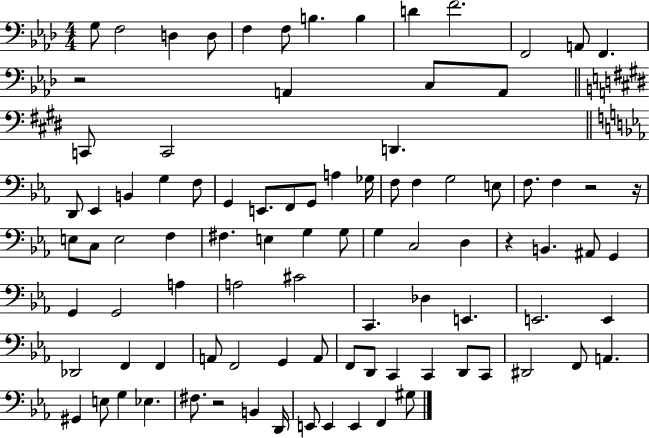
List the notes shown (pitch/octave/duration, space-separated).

G3/e F3/h D3/q D3/e F3/q F3/e B3/q. B3/q D4/q F4/h. F2/h A2/e F2/q. R/h A2/q C3/e A2/e C2/e C2/h D2/q. D2/e Eb2/q B2/q G3/q F3/e G2/q E2/e. F2/e G2/e A3/q Gb3/s F3/e F3/q G3/h E3/e F3/e. F3/q R/h R/s E3/e C3/e E3/h F3/q F#3/q. E3/q G3/q G3/e G3/q C3/h D3/q R/q B2/q. A#2/e G2/q G2/q G2/h A3/q A3/h C#4/h C2/q. Db3/q E2/q. E2/h. E2/q Db2/h F2/q F2/q A2/e F2/h G2/q A2/e F2/e D2/e C2/q C2/q D2/e C2/e D#2/h F2/e A2/q. G#2/q E3/e G3/q Eb3/q. F#3/e. R/h B2/q D2/s E2/e E2/q E2/q F2/q G#3/e